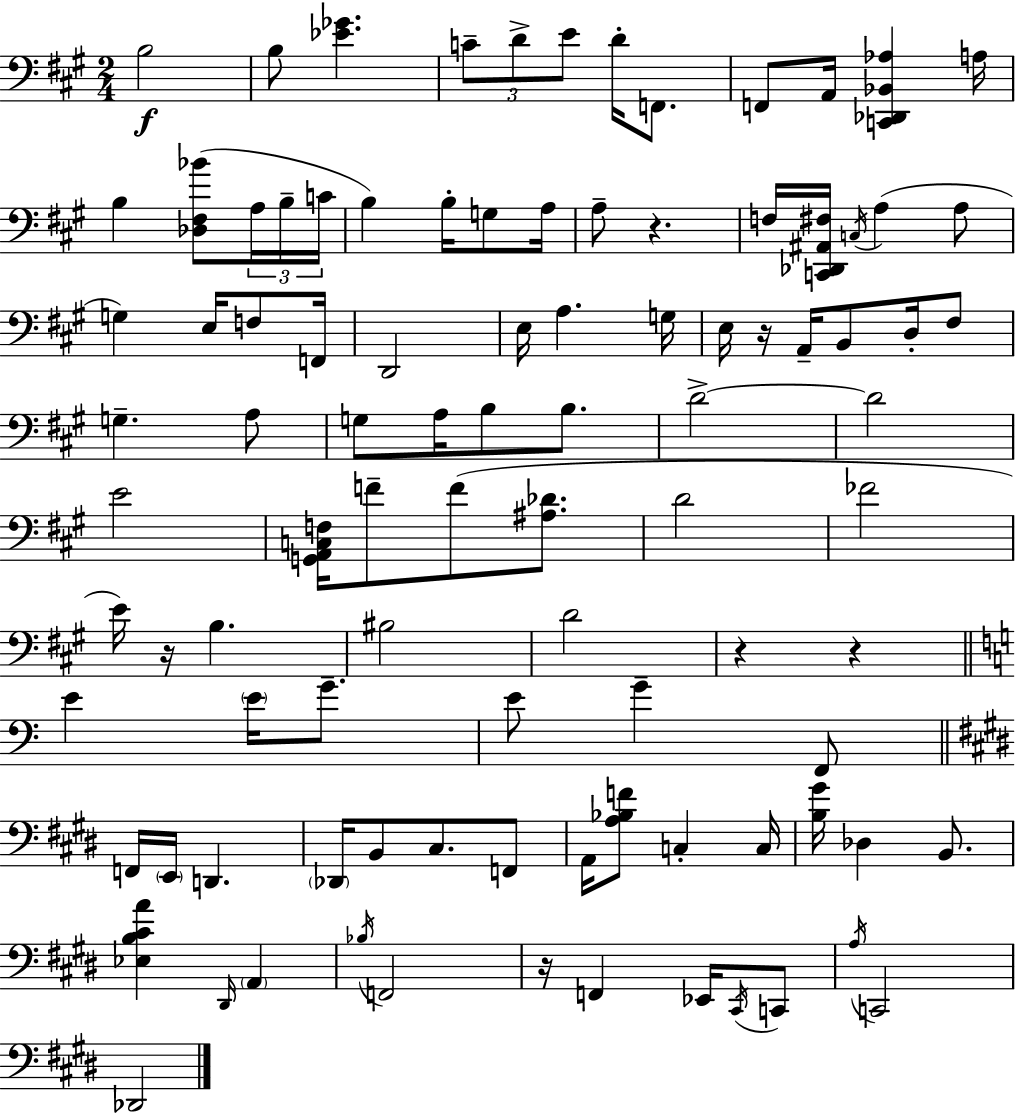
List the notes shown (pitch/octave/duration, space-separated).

B3/h B3/e [Eb4,Gb4]/q. 3(C4/e D4/e E4/e) D4/s F2/e. F2/e A2/s [C2,Db2,Bb2,Ab3]/q A3/s B3/q [Db3,F#3,Bb4]/e 3(A3/s B3/s C4/s) B3/q B3/s G3/e A3/s A3/e R/q. F3/s [C2,Db2,A#2,F#3]/s {C3/s} A3/q A3/e G3/q E3/s F3/e F2/s D2/h E3/s A3/q. G3/s E3/s R/s A2/s B2/e D3/s F#3/e G3/q. A3/e G3/e A3/s B3/e B3/e. D4/h D4/h E4/h [G2,A2,C3,F3]/s F4/e F4/e [A#3,Db4]/e. D4/h Fb4/h E4/s R/s B3/q. B#3/h D4/h R/q R/q E4/q E4/s G4/e. E4/e G4/q F2/e F2/s E2/s D2/q. Db2/s B2/e C#3/e. F2/e A2/s [A3,Bb3,F4]/e C3/q C3/s [B3,G#4]/s Db3/q B2/e. [Eb3,B3,C#4,A4]/q {D#2/s} A2/q {Bb3/s} F2/h R/s F2/q Eb2/s {C#2/s} C2/e {A3/s} C2/h Db2/h